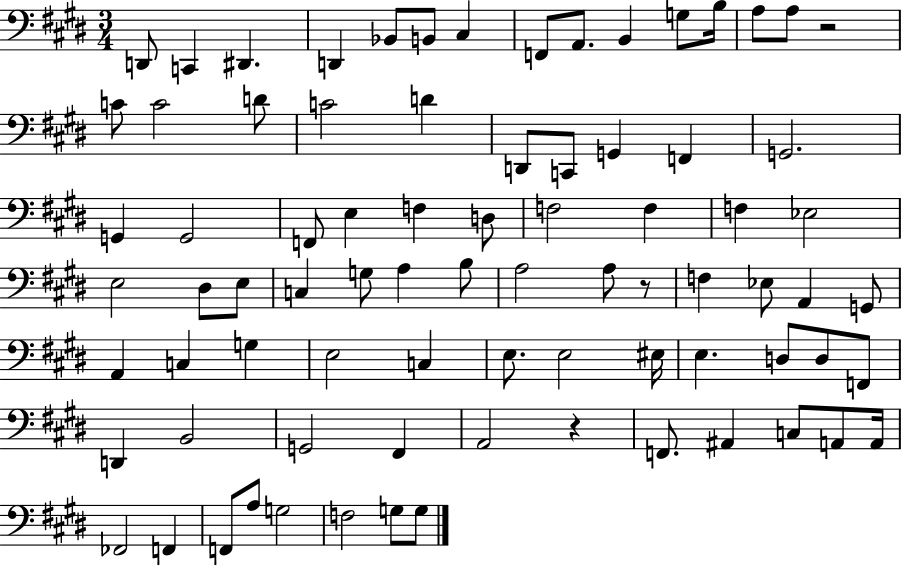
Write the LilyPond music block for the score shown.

{
  \clef bass
  \numericTimeSignature
  \time 3/4
  \key e \major
  d,8 c,4 dis,4. | d,4 bes,8 b,8 cis4 | f,8 a,8. b,4 g8 b16 | a8 a8 r2 | \break c'8 c'2 d'8 | c'2 d'4 | d,8 c,8 g,4 f,4 | g,2. | \break g,4 g,2 | f,8 e4 f4 d8 | f2 f4 | f4 ees2 | \break e2 dis8 e8 | c4 g8 a4 b8 | a2 a8 r8 | f4 ees8 a,4 g,8 | \break a,4 c4 g4 | e2 c4 | e8. e2 eis16 | e4. d8 d8 f,8 | \break d,4 b,2 | g,2 fis,4 | a,2 r4 | f,8. ais,4 c8 a,8 a,16 | \break fes,2 f,4 | f,8 a8 g2 | f2 g8 g8 | \bar "|."
}